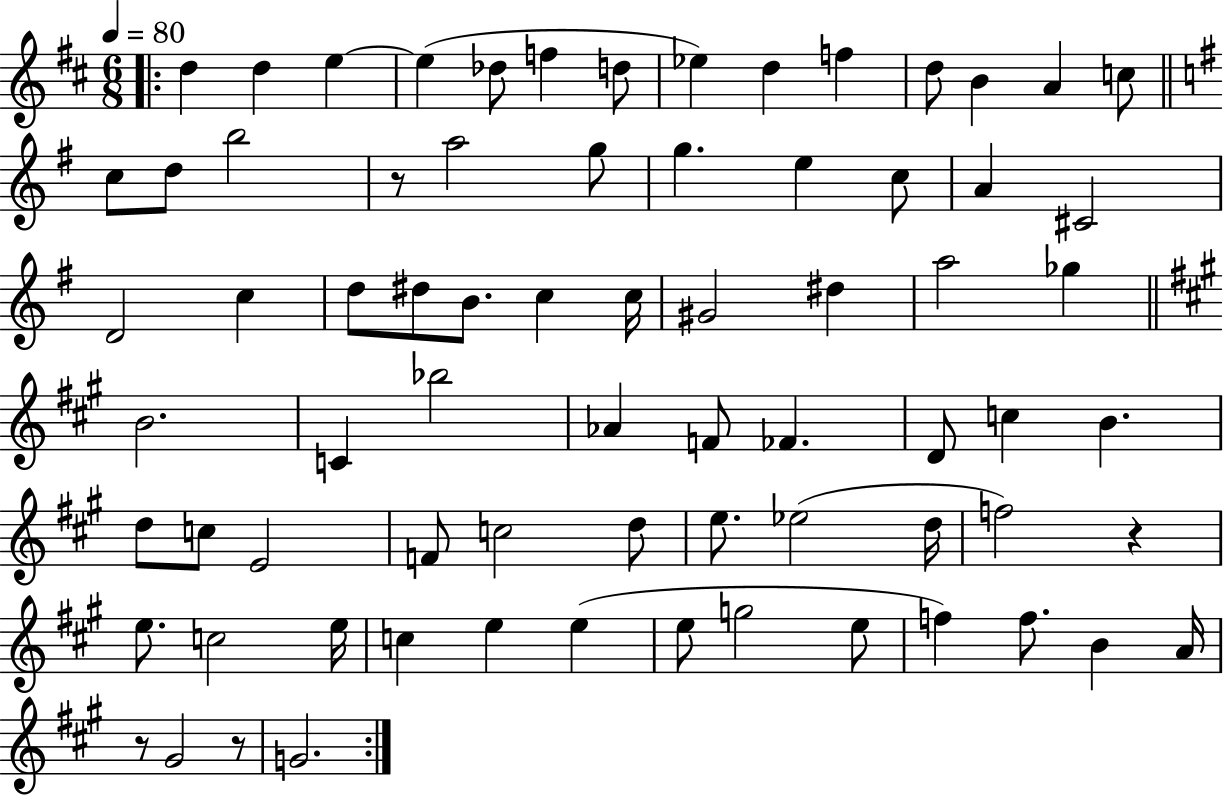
{
  \clef treble
  \numericTimeSignature
  \time 6/8
  \key d \major
  \tempo 4 = 80
  \repeat volta 2 { \bar ".|:" d''4 d''4 e''4~ | e''4( des''8 f''4 d''8 | ees''4) d''4 f''4 | d''8 b'4 a'4 c''8 | \break \bar "||" \break \key g \major c''8 d''8 b''2 | r8 a''2 g''8 | g''4. e''4 c''8 | a'4 cis'2 | \break d'2 c''4 | d''8 dis''8 b'8. c''4 c''16 | gis'2 dis''4 | a''2 ges''4 | \break \bar "||" \break \key a \major b'2. | c'4 bes''2 | aes'4 f'8 fes'4. | d'8 c''4 b'4. | \break d''8 c''8 e'2 | f'8 c''2 d''8 | e''8. ees''2( d''16 | f''2) r4 | \break e''8. c''2 e''16 | c''4 e''4 e''4( | e''8 g''2 e''8 | f''4) f''8. b'4 a'16 | \break r8 gis'2 r8 | g'2. | }
}